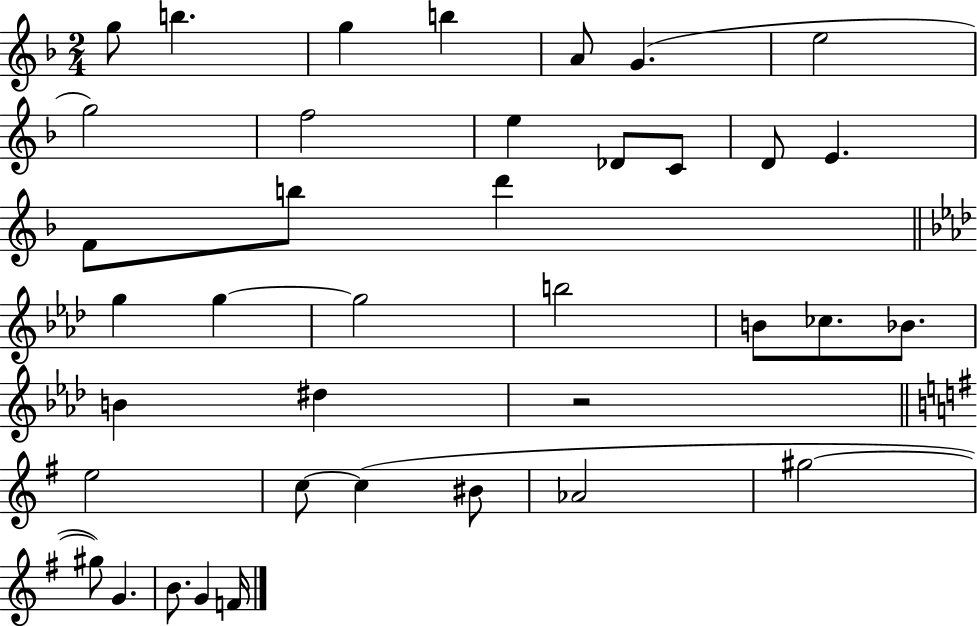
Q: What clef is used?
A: treble